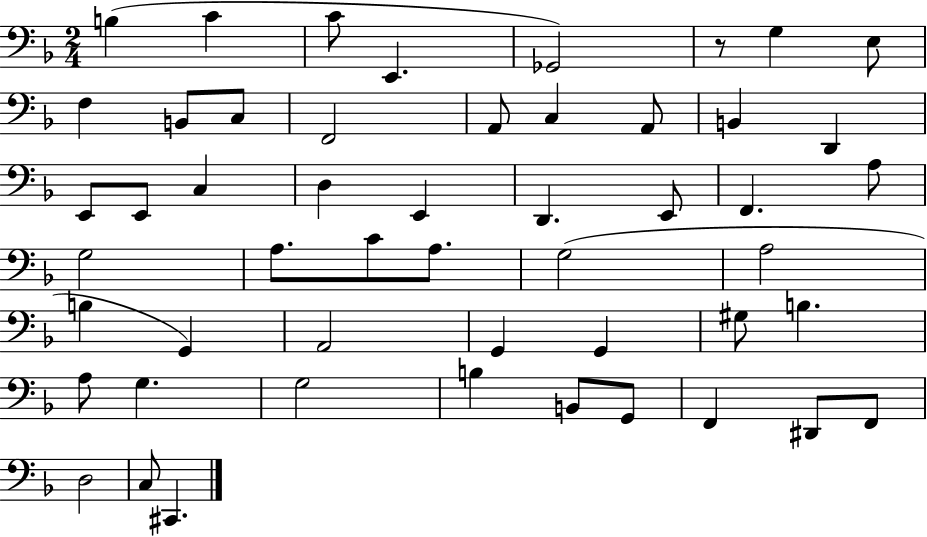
B3/q C4/q C4/e E2/q. Gb2/h R/e G3/q E3/e F3/q B2/e C3/e F2/h A2/e C3/q A2/e B2/q D2/q E2/e E2/e C3/q D3/q E2/q D2/q. E2/e F2/q. A3/e G3/h A3/e. C4/e A3/e. G3/h A3/h B3/q G2/q A2/h G2/q G2/q G#3/e B3/q. A3/e G3/q. G3/h B3/q B2/e G2/e F2/q D#2/e F2/e D3/h C3/e C#2/q.